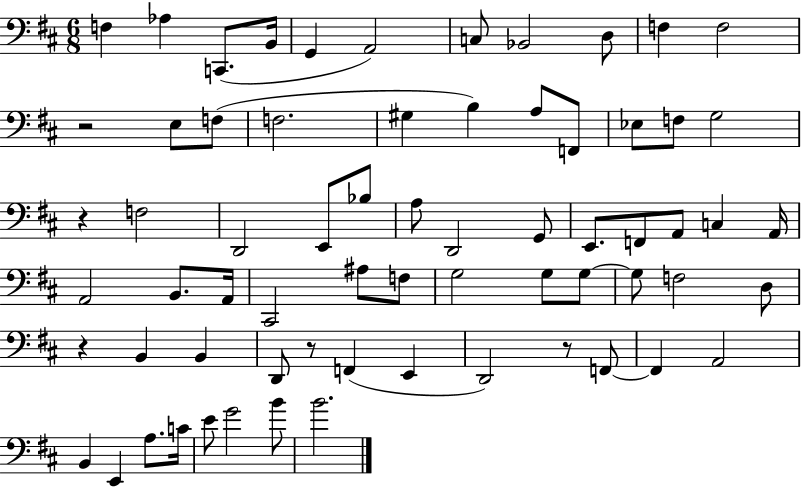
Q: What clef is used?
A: bass